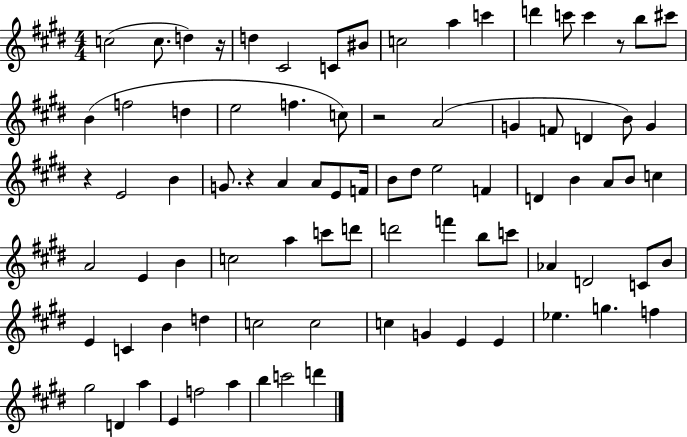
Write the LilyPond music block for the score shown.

{
  \clef treble
  \numericTimeSignature
  \time 4/4
  \key e \major
  c''2( c''8. d''4) r16 | d''4 cis'2 c'8 bis'8 | c''2 a''4 c'''4 | d'''4 c'''8 c'''4 r8 b''8 cis'''8 | \break b'4( f''2 d''4 | e''2 f''4. c''8) | r2 a'2( | g'4 f'8 d'4 b'8) g'4 | \break r4 e'2 b'4 | g'8. r4 a'4 a'8 e'8 f'16 | b'8 dis''8 e''2 f'4 | d'4 b'4 a'8 b'8 c''4 | \break a'2 e'4 b'4 | c''2 a''4 c'''8 d'''8 | d'''2 f'''4 b''8 c'''8 | aes'4 d'2 c'8 b'8 | \break e'4 c'4 b'4 d''4 | c''2 c''2 | c''4 g'4 e'4 e'4 | ees''4. g''4. f''4 | \break gis''2 d'4 a''4 | e'4 f''2 a''4 | b''4 c'''2 d'''4 | \bar "|."
}